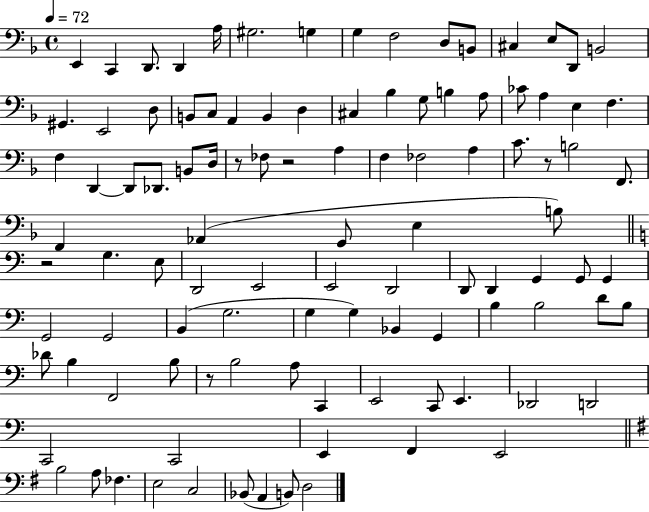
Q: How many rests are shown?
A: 5